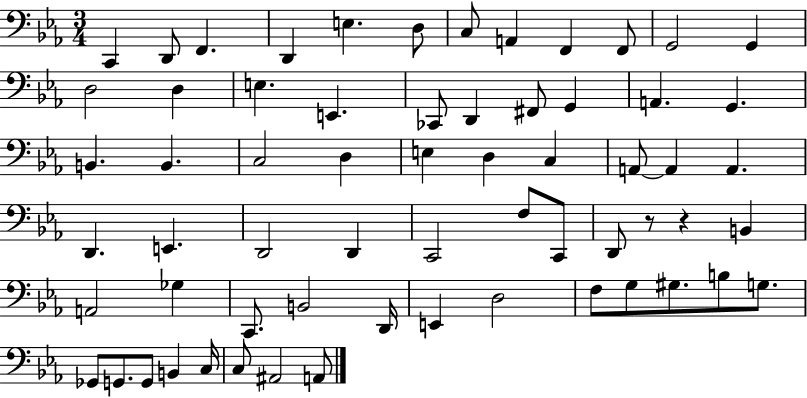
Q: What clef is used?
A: bass